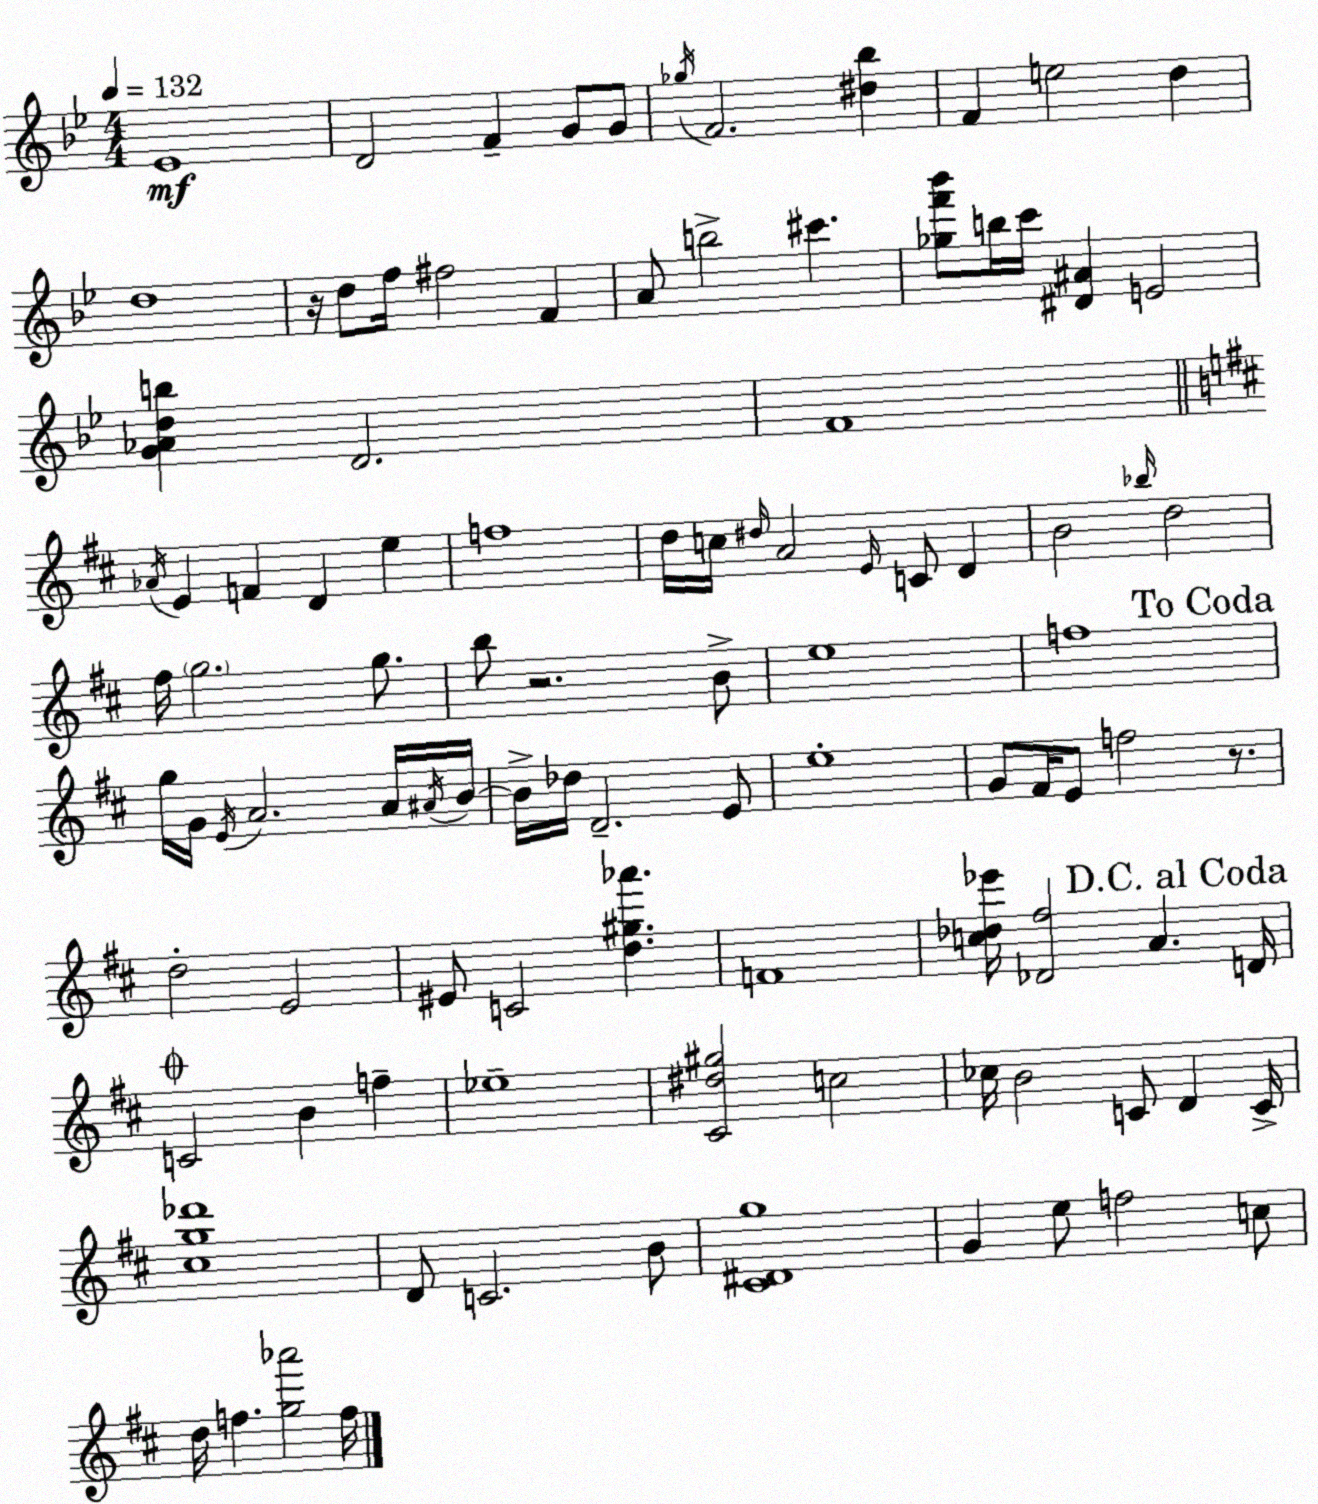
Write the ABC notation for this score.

X:1
T:
M:4/4
L:1/8
Q:1/4=132
K:Gm
!mf!E8 | D4 !tenuto!F2 G G | {/_g/2} F6 [^db]2 | F2 =e4 d2 |
d8 | z/2 d f/2 ^f4 =F2 | A !accent!=b4 ^c'3 | [_gf'b'] =b/2 c'/2 [^D^A]2 =E4 |
[G_Ad=b]2 D6 | F8 ||
K:D
{/_A/2} E2 =F2 D2 e2 | =f8 | d/2 =c/2 {^d/2} A4 {E/2} =C =D2 | B4 {_b/2} d4 |
f/2 g6 g3/2 | b z6 !accent!B | e8 | =f8 "^To Coda"|
g/2 G/2 {/E/2} A6 A/2 {/^A/2} B/2- | !accent!B/2 _d/2 !tenuto!=D6 E | .e8 | G F/2 E =f4 z3/2 |
.d4 E4 | ^E =C4 [d^g_a']3 | =F8 | [=c_d_e']/2 [_Df]4 A3 =D/2 "^D.C. al Coda"|
!coda!=C4 B2 !tenuto!=f2 | !tenuto!_e8 | [C^d^g]4 =c4 | _c/2 B4 =C D2 !accent!=C/2 |
[cg_d']8 | D =C6 B | [C^Dg]8 | G2 e =f4 =c |
d/2 =f3 [g_a']4 =f/2 |]